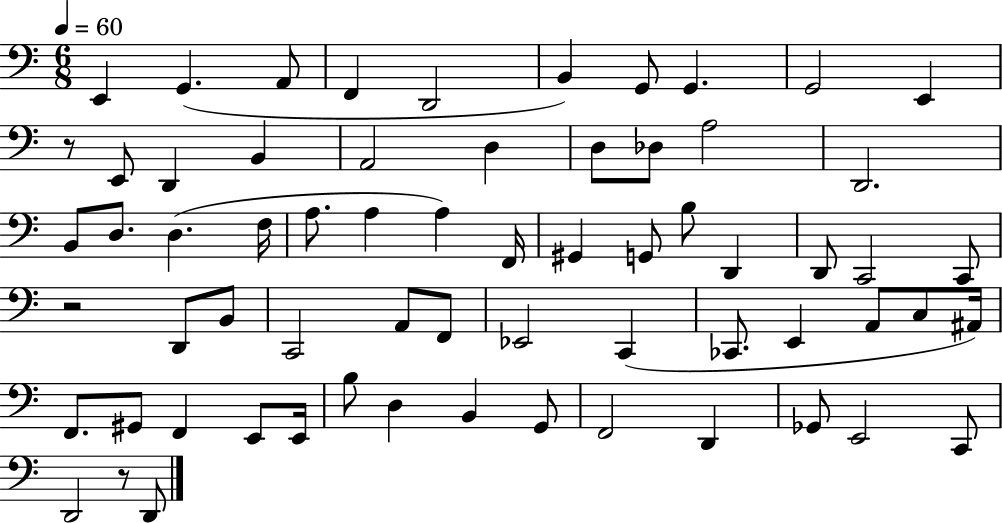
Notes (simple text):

E2/q G2/q. A2/e F2/q D2/h B2/q G2/e G2/q. G2/h E2/q R/e E2/e D2/q B2/q A2/h D3/q D3/e Db3/e A3/h D2/h. B2/e D3/e. D3/q. F3/s A3/e. A3/q A3/q F2/s G#2/q G2/e B3/e D2/q D2/e C2/h C2/e R/h D2/e B2/e C2/h A2/e F2/e Eb2/h C2/q Cb2/e. E2/q A2/e C3/e A#2/s F2/e. G#2/e F2/q E2/e E2/s B3/e D3/q B2/q G2/e F2/h D2/q Gb2/e E2/h C2/e D2/h R/e D2/e